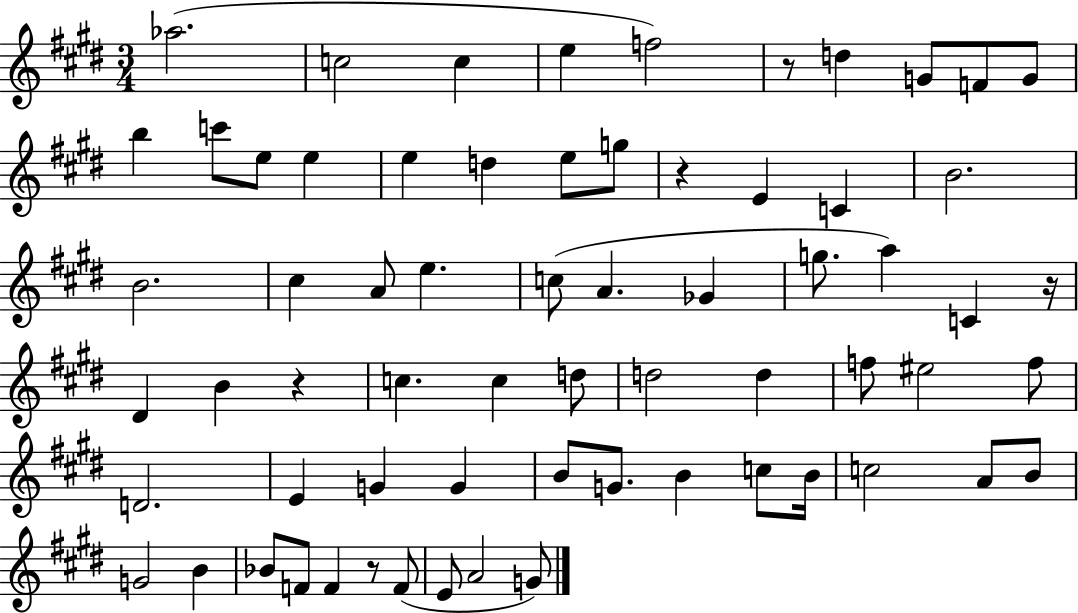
Ab5/h. C5/h C5/q E5/q F5/h R/e D5/q G4/e F4/e G4/e B5/q C6/e E5/e E5/q E5/q D5/q E5/e G5/e R/q E4/q C4/q B4/h. B4/h. C#5/q A4/e E5/q. C5/e A4/q. Gb4/q G5/e. A5/q C4/q R/s D#4/q B4/q R/q C5/q. C5/q D5/e D5/h D5/q F5/e E#5/h F5/e D4/h. E4/q G4/q G4/q B4/e G4/e. B4/q C5/e B4/s C5/h A4/e B4/e G4/h B4/q Bb4/e F4/e F4/q R/e F4/e E4/e A4/h G4/e